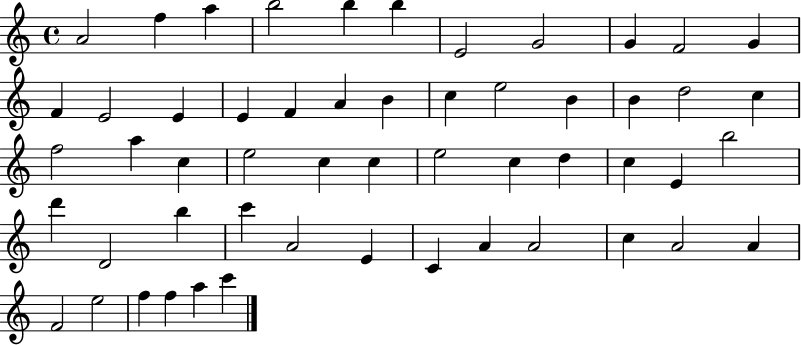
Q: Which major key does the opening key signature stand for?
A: C major